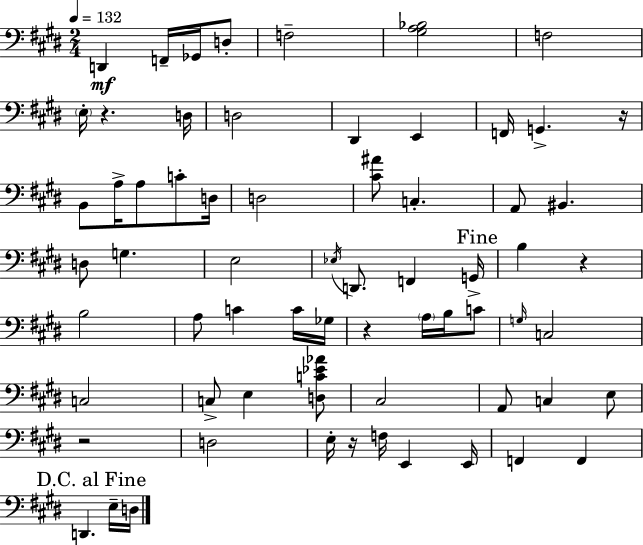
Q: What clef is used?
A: bass